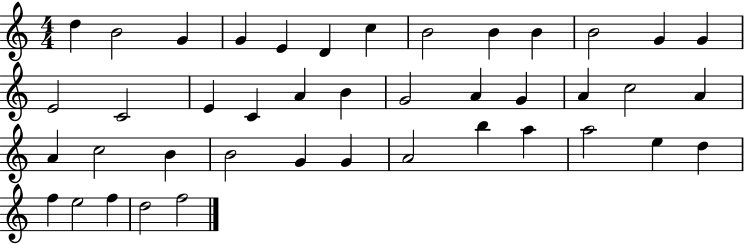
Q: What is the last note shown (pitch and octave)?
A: F5